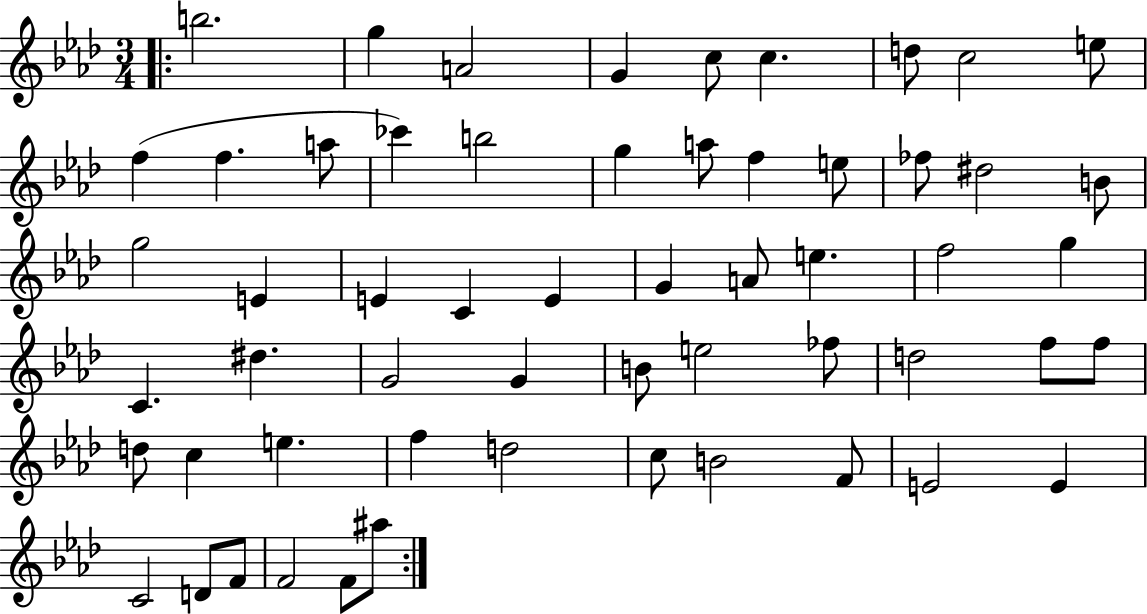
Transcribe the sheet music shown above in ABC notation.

X:1
T:
M:3/4
L:1/8
K:Ab
|: =b6 | g2 =A4 | G2 c c3 | =d c4 =e |
(f2 f3 =a | _c'2) =b4 | g2 =a f2 =e | _f ^d4 =B |
g4 =E2 | =E2 C2 =E2 | G2 =A =e3 | f4 g2 |
C3 ^d3 | G4 G2 | =B =e4 _f | =d4 f f |
=d c2 =e3 | f2 =d4 | c =B4 F | =E4 =E2 |
C4 =D F | F4 F ^a :|